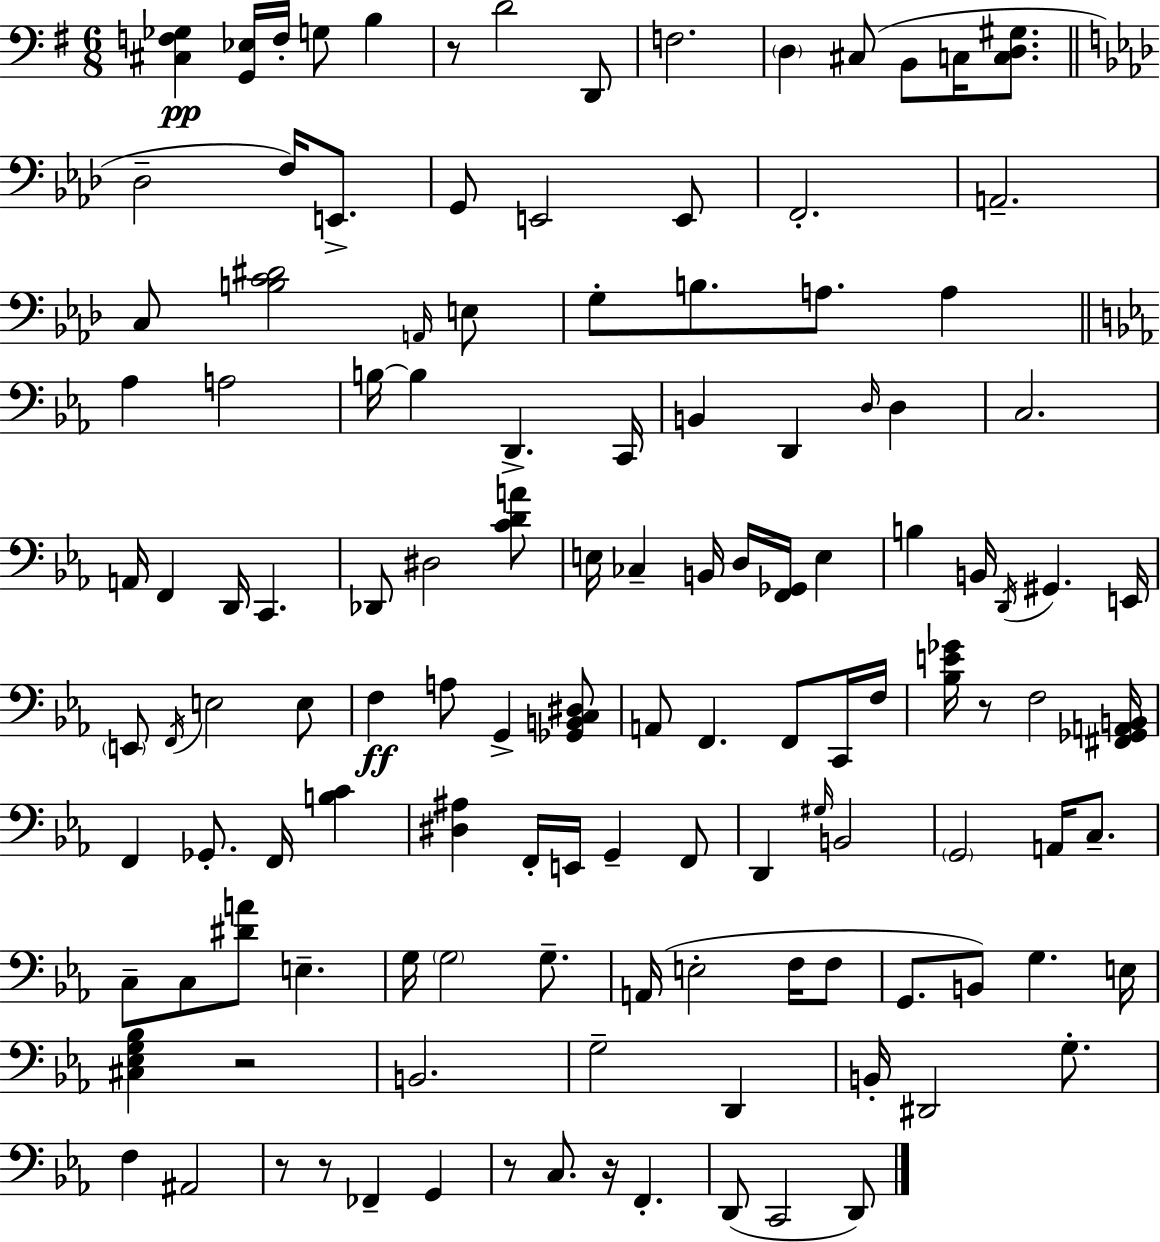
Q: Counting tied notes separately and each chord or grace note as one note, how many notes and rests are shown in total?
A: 127